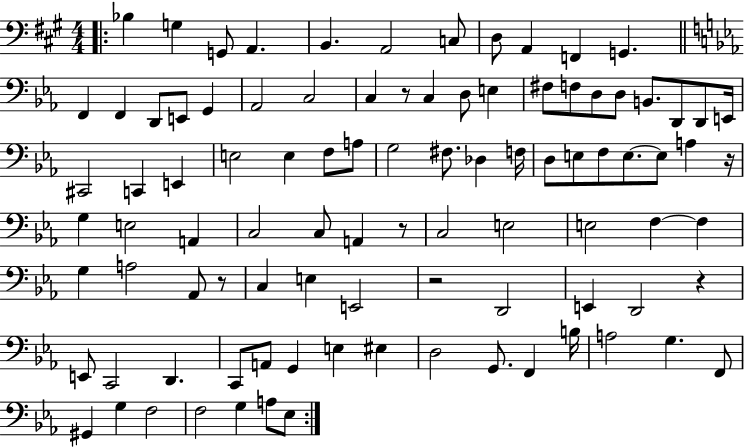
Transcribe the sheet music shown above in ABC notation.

X:1
T:
M:4/4
L:1/8
K:A clef=bass
|: _B,2 =G,2 =G,, A,,3 | B,,3 A,,4 =C, | D, A,,2 =F,,2 =G,,3 ||
K:Cm clef=bass
F,,2 F,,2 D,, =E,, G,,2 | A,,4 C,4 | C,2 z C,2 D, =E,2 | ^F, =F, D, D, =B,,3/2 D,, D,, =E,,/2 |
^C,,4 =C,,2 =E,,2 | =E,4 =E,2 F, =A, | G,4 ^F,3/2 _D,2 =F,/2 | D, =E, F, =E,3/2- =E, =A,2 z/2 |
G,2 =E,4 =A,,2 | C,4 C, =A,,2 z | C,4 =E,4 | =E,4 F,2- F,2 |
G,2 =A,4 _A,, z | C,2 =E,2 =E,,4 | z4 D,,4 | =E,,2 D,,4 z2 |
=E,, C,,4 D,,3 | C,, =A,, G,,2 =E,2 ^E,2 | D,4 G,,3/2 F,,2 =B,/2 | =A,4 G,3 F,, |
^G,,2 =G,2 F,4 | F,4 G,2 =A, E, :|